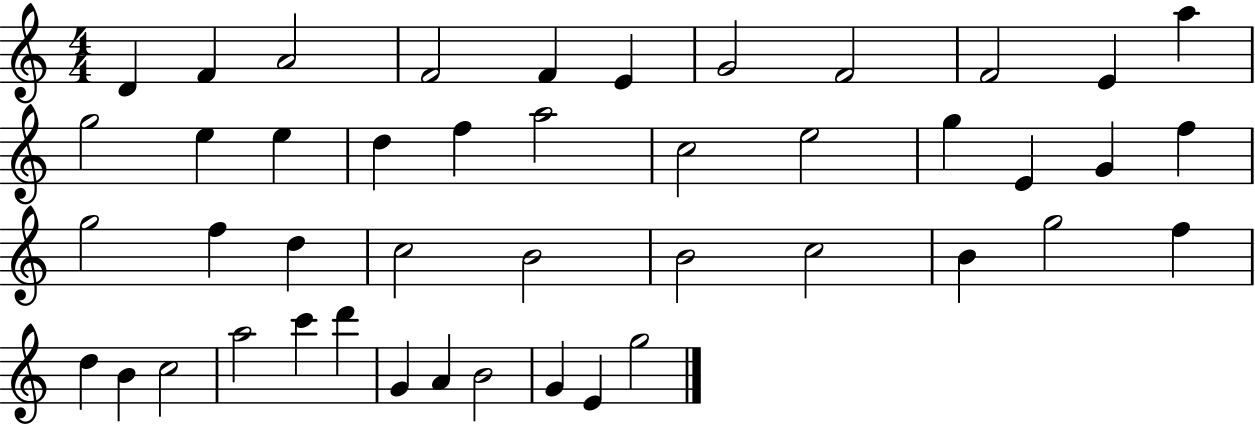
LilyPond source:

{
  \clef treble
  \numericTimeSignature
  \time 4/4
  \key c \major
  d'4 f'4 a'2 | f'2 f'4 e'4 | g'2 f'2 | f'2 e'4 a''4 | \break g''2 e''4 e''4 | d''4 f''4 a''2 | c''2 e''2 | g''4 e'4 g'4 f''4 | \break g''2 f''4 d''4 | c''2 b'2 | b'2 c''2 | b'4 g''2 f''4 | \break d''4 b'4 c''2 | a''2 c'''4 d'''4 | g'4 a'4 b'2 | g'4 e'4 g''2 | \break \bar "|."
}